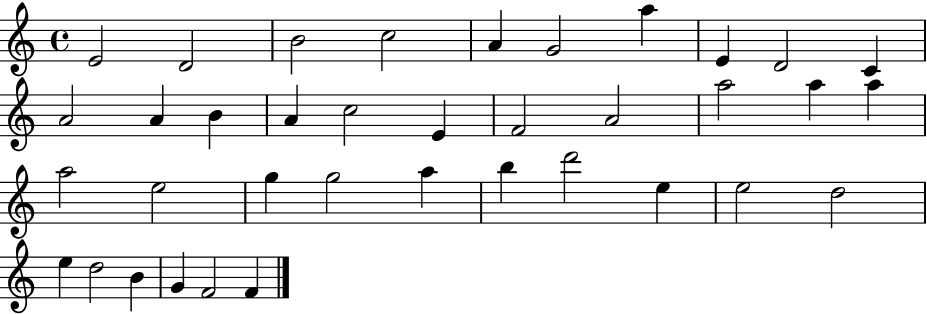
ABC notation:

X:1
T:
M:C
L:1/8
K:C
E4 D4 | B4 c4 | A2 G4 a2 | E2 D4 C2 |
A4 A2 B2 | A2 c4 E2 | F4 A4 | a4 a2 a2 |
a4 e4 | g2 g4 a2 | b2 d'4 e2 | e4 d4 |
e2 d4 B2 | G2 F4 F2 |]